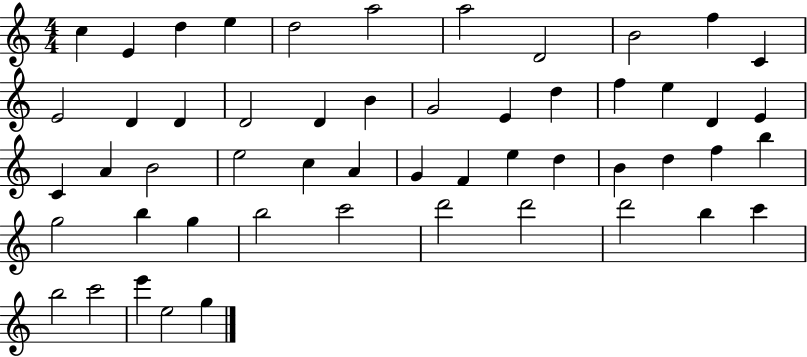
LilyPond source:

{
  \clef treble
  \numericTimeSignature
  \time 4/4
  \key c \major
  c''4 e'4 d''4 e''4 | d''2 a''2 | a''2 d'2 | b'2 f''4 c'4 | \break e'2 d'4 d'4 | d'2 d'4 b'4 | g'2 e'4 d''4 | f''4 e''4 d'4 e'4 | \break c'4 a'4 b'2 | e''2 c''4 a'4 | g'4 f'4 e''4 d''4 | b'4 d''4 f''4 b''4 | \break g''2 b''4 g''4 | b''2 c'''2 | d'''2 d'''2 | d'''2 b''4 c'''4 | \break b''2 c'''2 | e'''4 e''2 g''4 | \bar "|."
}